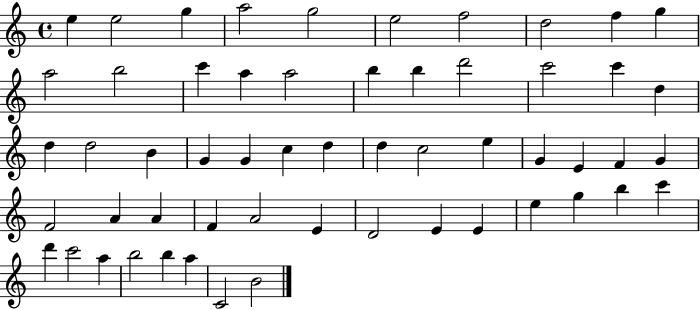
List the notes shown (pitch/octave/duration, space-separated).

E5/q E5/h G5/q A5/h G5/h E5/h F5/h D5/h F5/q G5/q A5/h B5/h C6/q A5/q A5/h B5/q B5/q D6/h C6/h C6/q D5/q D5/q D5/h B4/q G4/q G4/q C5/q D5/q D5/q C5/h E5/q G4/q E4/q F4/q G4/q F4/h A4/q A4/q F4/q A4/h E4/q D4/h E4/q E4/q E5/q G5/q B5/q C6/q D6/q C6/h A5/q B5/h B5/q A5/q C4/h B4/h